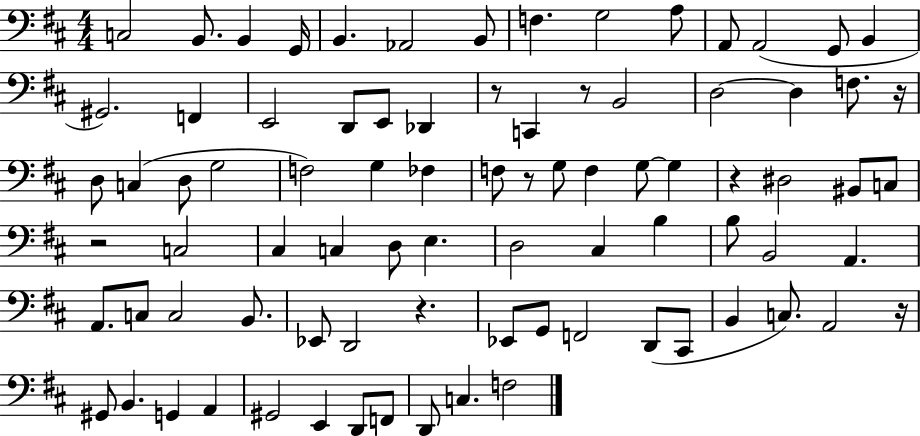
{
  \clef bass
  \numericTimeSignature
  \time 4/4
  \key d \major
  c2 b,8. b,4 g,16 | b,4. aes,2 b,8 | f4. g2 a8 | a,8 a,2( g,8 b,4 | \break gis,2.) f,4 | e,2 d,8 e,8 des,4 | r8 c,4 r8 b,2 | d2~ d4 f8. r16 | \break d8 c4( d8 g2 | f2) g4 fes4 | f8 r8 g8 f4 g8~ g4 | r4 dis2 bis,8 c8 | \break r2 c2 | cis4 c4 d8 e4. | d2 cis4 b4 | b8 b,2 a,4. | \break a,8. c8 c2 b,8. | ees,8 d,2 r4. | ees,8 g,8 f,2 d,8( cis,8 | b,4 c8.) a,2 r16 | \break gis,8 b,4. g,4 a,4 | gis,2 e,4 d,8 f,8 | d,8 c4. f2 | \bar "|."
}